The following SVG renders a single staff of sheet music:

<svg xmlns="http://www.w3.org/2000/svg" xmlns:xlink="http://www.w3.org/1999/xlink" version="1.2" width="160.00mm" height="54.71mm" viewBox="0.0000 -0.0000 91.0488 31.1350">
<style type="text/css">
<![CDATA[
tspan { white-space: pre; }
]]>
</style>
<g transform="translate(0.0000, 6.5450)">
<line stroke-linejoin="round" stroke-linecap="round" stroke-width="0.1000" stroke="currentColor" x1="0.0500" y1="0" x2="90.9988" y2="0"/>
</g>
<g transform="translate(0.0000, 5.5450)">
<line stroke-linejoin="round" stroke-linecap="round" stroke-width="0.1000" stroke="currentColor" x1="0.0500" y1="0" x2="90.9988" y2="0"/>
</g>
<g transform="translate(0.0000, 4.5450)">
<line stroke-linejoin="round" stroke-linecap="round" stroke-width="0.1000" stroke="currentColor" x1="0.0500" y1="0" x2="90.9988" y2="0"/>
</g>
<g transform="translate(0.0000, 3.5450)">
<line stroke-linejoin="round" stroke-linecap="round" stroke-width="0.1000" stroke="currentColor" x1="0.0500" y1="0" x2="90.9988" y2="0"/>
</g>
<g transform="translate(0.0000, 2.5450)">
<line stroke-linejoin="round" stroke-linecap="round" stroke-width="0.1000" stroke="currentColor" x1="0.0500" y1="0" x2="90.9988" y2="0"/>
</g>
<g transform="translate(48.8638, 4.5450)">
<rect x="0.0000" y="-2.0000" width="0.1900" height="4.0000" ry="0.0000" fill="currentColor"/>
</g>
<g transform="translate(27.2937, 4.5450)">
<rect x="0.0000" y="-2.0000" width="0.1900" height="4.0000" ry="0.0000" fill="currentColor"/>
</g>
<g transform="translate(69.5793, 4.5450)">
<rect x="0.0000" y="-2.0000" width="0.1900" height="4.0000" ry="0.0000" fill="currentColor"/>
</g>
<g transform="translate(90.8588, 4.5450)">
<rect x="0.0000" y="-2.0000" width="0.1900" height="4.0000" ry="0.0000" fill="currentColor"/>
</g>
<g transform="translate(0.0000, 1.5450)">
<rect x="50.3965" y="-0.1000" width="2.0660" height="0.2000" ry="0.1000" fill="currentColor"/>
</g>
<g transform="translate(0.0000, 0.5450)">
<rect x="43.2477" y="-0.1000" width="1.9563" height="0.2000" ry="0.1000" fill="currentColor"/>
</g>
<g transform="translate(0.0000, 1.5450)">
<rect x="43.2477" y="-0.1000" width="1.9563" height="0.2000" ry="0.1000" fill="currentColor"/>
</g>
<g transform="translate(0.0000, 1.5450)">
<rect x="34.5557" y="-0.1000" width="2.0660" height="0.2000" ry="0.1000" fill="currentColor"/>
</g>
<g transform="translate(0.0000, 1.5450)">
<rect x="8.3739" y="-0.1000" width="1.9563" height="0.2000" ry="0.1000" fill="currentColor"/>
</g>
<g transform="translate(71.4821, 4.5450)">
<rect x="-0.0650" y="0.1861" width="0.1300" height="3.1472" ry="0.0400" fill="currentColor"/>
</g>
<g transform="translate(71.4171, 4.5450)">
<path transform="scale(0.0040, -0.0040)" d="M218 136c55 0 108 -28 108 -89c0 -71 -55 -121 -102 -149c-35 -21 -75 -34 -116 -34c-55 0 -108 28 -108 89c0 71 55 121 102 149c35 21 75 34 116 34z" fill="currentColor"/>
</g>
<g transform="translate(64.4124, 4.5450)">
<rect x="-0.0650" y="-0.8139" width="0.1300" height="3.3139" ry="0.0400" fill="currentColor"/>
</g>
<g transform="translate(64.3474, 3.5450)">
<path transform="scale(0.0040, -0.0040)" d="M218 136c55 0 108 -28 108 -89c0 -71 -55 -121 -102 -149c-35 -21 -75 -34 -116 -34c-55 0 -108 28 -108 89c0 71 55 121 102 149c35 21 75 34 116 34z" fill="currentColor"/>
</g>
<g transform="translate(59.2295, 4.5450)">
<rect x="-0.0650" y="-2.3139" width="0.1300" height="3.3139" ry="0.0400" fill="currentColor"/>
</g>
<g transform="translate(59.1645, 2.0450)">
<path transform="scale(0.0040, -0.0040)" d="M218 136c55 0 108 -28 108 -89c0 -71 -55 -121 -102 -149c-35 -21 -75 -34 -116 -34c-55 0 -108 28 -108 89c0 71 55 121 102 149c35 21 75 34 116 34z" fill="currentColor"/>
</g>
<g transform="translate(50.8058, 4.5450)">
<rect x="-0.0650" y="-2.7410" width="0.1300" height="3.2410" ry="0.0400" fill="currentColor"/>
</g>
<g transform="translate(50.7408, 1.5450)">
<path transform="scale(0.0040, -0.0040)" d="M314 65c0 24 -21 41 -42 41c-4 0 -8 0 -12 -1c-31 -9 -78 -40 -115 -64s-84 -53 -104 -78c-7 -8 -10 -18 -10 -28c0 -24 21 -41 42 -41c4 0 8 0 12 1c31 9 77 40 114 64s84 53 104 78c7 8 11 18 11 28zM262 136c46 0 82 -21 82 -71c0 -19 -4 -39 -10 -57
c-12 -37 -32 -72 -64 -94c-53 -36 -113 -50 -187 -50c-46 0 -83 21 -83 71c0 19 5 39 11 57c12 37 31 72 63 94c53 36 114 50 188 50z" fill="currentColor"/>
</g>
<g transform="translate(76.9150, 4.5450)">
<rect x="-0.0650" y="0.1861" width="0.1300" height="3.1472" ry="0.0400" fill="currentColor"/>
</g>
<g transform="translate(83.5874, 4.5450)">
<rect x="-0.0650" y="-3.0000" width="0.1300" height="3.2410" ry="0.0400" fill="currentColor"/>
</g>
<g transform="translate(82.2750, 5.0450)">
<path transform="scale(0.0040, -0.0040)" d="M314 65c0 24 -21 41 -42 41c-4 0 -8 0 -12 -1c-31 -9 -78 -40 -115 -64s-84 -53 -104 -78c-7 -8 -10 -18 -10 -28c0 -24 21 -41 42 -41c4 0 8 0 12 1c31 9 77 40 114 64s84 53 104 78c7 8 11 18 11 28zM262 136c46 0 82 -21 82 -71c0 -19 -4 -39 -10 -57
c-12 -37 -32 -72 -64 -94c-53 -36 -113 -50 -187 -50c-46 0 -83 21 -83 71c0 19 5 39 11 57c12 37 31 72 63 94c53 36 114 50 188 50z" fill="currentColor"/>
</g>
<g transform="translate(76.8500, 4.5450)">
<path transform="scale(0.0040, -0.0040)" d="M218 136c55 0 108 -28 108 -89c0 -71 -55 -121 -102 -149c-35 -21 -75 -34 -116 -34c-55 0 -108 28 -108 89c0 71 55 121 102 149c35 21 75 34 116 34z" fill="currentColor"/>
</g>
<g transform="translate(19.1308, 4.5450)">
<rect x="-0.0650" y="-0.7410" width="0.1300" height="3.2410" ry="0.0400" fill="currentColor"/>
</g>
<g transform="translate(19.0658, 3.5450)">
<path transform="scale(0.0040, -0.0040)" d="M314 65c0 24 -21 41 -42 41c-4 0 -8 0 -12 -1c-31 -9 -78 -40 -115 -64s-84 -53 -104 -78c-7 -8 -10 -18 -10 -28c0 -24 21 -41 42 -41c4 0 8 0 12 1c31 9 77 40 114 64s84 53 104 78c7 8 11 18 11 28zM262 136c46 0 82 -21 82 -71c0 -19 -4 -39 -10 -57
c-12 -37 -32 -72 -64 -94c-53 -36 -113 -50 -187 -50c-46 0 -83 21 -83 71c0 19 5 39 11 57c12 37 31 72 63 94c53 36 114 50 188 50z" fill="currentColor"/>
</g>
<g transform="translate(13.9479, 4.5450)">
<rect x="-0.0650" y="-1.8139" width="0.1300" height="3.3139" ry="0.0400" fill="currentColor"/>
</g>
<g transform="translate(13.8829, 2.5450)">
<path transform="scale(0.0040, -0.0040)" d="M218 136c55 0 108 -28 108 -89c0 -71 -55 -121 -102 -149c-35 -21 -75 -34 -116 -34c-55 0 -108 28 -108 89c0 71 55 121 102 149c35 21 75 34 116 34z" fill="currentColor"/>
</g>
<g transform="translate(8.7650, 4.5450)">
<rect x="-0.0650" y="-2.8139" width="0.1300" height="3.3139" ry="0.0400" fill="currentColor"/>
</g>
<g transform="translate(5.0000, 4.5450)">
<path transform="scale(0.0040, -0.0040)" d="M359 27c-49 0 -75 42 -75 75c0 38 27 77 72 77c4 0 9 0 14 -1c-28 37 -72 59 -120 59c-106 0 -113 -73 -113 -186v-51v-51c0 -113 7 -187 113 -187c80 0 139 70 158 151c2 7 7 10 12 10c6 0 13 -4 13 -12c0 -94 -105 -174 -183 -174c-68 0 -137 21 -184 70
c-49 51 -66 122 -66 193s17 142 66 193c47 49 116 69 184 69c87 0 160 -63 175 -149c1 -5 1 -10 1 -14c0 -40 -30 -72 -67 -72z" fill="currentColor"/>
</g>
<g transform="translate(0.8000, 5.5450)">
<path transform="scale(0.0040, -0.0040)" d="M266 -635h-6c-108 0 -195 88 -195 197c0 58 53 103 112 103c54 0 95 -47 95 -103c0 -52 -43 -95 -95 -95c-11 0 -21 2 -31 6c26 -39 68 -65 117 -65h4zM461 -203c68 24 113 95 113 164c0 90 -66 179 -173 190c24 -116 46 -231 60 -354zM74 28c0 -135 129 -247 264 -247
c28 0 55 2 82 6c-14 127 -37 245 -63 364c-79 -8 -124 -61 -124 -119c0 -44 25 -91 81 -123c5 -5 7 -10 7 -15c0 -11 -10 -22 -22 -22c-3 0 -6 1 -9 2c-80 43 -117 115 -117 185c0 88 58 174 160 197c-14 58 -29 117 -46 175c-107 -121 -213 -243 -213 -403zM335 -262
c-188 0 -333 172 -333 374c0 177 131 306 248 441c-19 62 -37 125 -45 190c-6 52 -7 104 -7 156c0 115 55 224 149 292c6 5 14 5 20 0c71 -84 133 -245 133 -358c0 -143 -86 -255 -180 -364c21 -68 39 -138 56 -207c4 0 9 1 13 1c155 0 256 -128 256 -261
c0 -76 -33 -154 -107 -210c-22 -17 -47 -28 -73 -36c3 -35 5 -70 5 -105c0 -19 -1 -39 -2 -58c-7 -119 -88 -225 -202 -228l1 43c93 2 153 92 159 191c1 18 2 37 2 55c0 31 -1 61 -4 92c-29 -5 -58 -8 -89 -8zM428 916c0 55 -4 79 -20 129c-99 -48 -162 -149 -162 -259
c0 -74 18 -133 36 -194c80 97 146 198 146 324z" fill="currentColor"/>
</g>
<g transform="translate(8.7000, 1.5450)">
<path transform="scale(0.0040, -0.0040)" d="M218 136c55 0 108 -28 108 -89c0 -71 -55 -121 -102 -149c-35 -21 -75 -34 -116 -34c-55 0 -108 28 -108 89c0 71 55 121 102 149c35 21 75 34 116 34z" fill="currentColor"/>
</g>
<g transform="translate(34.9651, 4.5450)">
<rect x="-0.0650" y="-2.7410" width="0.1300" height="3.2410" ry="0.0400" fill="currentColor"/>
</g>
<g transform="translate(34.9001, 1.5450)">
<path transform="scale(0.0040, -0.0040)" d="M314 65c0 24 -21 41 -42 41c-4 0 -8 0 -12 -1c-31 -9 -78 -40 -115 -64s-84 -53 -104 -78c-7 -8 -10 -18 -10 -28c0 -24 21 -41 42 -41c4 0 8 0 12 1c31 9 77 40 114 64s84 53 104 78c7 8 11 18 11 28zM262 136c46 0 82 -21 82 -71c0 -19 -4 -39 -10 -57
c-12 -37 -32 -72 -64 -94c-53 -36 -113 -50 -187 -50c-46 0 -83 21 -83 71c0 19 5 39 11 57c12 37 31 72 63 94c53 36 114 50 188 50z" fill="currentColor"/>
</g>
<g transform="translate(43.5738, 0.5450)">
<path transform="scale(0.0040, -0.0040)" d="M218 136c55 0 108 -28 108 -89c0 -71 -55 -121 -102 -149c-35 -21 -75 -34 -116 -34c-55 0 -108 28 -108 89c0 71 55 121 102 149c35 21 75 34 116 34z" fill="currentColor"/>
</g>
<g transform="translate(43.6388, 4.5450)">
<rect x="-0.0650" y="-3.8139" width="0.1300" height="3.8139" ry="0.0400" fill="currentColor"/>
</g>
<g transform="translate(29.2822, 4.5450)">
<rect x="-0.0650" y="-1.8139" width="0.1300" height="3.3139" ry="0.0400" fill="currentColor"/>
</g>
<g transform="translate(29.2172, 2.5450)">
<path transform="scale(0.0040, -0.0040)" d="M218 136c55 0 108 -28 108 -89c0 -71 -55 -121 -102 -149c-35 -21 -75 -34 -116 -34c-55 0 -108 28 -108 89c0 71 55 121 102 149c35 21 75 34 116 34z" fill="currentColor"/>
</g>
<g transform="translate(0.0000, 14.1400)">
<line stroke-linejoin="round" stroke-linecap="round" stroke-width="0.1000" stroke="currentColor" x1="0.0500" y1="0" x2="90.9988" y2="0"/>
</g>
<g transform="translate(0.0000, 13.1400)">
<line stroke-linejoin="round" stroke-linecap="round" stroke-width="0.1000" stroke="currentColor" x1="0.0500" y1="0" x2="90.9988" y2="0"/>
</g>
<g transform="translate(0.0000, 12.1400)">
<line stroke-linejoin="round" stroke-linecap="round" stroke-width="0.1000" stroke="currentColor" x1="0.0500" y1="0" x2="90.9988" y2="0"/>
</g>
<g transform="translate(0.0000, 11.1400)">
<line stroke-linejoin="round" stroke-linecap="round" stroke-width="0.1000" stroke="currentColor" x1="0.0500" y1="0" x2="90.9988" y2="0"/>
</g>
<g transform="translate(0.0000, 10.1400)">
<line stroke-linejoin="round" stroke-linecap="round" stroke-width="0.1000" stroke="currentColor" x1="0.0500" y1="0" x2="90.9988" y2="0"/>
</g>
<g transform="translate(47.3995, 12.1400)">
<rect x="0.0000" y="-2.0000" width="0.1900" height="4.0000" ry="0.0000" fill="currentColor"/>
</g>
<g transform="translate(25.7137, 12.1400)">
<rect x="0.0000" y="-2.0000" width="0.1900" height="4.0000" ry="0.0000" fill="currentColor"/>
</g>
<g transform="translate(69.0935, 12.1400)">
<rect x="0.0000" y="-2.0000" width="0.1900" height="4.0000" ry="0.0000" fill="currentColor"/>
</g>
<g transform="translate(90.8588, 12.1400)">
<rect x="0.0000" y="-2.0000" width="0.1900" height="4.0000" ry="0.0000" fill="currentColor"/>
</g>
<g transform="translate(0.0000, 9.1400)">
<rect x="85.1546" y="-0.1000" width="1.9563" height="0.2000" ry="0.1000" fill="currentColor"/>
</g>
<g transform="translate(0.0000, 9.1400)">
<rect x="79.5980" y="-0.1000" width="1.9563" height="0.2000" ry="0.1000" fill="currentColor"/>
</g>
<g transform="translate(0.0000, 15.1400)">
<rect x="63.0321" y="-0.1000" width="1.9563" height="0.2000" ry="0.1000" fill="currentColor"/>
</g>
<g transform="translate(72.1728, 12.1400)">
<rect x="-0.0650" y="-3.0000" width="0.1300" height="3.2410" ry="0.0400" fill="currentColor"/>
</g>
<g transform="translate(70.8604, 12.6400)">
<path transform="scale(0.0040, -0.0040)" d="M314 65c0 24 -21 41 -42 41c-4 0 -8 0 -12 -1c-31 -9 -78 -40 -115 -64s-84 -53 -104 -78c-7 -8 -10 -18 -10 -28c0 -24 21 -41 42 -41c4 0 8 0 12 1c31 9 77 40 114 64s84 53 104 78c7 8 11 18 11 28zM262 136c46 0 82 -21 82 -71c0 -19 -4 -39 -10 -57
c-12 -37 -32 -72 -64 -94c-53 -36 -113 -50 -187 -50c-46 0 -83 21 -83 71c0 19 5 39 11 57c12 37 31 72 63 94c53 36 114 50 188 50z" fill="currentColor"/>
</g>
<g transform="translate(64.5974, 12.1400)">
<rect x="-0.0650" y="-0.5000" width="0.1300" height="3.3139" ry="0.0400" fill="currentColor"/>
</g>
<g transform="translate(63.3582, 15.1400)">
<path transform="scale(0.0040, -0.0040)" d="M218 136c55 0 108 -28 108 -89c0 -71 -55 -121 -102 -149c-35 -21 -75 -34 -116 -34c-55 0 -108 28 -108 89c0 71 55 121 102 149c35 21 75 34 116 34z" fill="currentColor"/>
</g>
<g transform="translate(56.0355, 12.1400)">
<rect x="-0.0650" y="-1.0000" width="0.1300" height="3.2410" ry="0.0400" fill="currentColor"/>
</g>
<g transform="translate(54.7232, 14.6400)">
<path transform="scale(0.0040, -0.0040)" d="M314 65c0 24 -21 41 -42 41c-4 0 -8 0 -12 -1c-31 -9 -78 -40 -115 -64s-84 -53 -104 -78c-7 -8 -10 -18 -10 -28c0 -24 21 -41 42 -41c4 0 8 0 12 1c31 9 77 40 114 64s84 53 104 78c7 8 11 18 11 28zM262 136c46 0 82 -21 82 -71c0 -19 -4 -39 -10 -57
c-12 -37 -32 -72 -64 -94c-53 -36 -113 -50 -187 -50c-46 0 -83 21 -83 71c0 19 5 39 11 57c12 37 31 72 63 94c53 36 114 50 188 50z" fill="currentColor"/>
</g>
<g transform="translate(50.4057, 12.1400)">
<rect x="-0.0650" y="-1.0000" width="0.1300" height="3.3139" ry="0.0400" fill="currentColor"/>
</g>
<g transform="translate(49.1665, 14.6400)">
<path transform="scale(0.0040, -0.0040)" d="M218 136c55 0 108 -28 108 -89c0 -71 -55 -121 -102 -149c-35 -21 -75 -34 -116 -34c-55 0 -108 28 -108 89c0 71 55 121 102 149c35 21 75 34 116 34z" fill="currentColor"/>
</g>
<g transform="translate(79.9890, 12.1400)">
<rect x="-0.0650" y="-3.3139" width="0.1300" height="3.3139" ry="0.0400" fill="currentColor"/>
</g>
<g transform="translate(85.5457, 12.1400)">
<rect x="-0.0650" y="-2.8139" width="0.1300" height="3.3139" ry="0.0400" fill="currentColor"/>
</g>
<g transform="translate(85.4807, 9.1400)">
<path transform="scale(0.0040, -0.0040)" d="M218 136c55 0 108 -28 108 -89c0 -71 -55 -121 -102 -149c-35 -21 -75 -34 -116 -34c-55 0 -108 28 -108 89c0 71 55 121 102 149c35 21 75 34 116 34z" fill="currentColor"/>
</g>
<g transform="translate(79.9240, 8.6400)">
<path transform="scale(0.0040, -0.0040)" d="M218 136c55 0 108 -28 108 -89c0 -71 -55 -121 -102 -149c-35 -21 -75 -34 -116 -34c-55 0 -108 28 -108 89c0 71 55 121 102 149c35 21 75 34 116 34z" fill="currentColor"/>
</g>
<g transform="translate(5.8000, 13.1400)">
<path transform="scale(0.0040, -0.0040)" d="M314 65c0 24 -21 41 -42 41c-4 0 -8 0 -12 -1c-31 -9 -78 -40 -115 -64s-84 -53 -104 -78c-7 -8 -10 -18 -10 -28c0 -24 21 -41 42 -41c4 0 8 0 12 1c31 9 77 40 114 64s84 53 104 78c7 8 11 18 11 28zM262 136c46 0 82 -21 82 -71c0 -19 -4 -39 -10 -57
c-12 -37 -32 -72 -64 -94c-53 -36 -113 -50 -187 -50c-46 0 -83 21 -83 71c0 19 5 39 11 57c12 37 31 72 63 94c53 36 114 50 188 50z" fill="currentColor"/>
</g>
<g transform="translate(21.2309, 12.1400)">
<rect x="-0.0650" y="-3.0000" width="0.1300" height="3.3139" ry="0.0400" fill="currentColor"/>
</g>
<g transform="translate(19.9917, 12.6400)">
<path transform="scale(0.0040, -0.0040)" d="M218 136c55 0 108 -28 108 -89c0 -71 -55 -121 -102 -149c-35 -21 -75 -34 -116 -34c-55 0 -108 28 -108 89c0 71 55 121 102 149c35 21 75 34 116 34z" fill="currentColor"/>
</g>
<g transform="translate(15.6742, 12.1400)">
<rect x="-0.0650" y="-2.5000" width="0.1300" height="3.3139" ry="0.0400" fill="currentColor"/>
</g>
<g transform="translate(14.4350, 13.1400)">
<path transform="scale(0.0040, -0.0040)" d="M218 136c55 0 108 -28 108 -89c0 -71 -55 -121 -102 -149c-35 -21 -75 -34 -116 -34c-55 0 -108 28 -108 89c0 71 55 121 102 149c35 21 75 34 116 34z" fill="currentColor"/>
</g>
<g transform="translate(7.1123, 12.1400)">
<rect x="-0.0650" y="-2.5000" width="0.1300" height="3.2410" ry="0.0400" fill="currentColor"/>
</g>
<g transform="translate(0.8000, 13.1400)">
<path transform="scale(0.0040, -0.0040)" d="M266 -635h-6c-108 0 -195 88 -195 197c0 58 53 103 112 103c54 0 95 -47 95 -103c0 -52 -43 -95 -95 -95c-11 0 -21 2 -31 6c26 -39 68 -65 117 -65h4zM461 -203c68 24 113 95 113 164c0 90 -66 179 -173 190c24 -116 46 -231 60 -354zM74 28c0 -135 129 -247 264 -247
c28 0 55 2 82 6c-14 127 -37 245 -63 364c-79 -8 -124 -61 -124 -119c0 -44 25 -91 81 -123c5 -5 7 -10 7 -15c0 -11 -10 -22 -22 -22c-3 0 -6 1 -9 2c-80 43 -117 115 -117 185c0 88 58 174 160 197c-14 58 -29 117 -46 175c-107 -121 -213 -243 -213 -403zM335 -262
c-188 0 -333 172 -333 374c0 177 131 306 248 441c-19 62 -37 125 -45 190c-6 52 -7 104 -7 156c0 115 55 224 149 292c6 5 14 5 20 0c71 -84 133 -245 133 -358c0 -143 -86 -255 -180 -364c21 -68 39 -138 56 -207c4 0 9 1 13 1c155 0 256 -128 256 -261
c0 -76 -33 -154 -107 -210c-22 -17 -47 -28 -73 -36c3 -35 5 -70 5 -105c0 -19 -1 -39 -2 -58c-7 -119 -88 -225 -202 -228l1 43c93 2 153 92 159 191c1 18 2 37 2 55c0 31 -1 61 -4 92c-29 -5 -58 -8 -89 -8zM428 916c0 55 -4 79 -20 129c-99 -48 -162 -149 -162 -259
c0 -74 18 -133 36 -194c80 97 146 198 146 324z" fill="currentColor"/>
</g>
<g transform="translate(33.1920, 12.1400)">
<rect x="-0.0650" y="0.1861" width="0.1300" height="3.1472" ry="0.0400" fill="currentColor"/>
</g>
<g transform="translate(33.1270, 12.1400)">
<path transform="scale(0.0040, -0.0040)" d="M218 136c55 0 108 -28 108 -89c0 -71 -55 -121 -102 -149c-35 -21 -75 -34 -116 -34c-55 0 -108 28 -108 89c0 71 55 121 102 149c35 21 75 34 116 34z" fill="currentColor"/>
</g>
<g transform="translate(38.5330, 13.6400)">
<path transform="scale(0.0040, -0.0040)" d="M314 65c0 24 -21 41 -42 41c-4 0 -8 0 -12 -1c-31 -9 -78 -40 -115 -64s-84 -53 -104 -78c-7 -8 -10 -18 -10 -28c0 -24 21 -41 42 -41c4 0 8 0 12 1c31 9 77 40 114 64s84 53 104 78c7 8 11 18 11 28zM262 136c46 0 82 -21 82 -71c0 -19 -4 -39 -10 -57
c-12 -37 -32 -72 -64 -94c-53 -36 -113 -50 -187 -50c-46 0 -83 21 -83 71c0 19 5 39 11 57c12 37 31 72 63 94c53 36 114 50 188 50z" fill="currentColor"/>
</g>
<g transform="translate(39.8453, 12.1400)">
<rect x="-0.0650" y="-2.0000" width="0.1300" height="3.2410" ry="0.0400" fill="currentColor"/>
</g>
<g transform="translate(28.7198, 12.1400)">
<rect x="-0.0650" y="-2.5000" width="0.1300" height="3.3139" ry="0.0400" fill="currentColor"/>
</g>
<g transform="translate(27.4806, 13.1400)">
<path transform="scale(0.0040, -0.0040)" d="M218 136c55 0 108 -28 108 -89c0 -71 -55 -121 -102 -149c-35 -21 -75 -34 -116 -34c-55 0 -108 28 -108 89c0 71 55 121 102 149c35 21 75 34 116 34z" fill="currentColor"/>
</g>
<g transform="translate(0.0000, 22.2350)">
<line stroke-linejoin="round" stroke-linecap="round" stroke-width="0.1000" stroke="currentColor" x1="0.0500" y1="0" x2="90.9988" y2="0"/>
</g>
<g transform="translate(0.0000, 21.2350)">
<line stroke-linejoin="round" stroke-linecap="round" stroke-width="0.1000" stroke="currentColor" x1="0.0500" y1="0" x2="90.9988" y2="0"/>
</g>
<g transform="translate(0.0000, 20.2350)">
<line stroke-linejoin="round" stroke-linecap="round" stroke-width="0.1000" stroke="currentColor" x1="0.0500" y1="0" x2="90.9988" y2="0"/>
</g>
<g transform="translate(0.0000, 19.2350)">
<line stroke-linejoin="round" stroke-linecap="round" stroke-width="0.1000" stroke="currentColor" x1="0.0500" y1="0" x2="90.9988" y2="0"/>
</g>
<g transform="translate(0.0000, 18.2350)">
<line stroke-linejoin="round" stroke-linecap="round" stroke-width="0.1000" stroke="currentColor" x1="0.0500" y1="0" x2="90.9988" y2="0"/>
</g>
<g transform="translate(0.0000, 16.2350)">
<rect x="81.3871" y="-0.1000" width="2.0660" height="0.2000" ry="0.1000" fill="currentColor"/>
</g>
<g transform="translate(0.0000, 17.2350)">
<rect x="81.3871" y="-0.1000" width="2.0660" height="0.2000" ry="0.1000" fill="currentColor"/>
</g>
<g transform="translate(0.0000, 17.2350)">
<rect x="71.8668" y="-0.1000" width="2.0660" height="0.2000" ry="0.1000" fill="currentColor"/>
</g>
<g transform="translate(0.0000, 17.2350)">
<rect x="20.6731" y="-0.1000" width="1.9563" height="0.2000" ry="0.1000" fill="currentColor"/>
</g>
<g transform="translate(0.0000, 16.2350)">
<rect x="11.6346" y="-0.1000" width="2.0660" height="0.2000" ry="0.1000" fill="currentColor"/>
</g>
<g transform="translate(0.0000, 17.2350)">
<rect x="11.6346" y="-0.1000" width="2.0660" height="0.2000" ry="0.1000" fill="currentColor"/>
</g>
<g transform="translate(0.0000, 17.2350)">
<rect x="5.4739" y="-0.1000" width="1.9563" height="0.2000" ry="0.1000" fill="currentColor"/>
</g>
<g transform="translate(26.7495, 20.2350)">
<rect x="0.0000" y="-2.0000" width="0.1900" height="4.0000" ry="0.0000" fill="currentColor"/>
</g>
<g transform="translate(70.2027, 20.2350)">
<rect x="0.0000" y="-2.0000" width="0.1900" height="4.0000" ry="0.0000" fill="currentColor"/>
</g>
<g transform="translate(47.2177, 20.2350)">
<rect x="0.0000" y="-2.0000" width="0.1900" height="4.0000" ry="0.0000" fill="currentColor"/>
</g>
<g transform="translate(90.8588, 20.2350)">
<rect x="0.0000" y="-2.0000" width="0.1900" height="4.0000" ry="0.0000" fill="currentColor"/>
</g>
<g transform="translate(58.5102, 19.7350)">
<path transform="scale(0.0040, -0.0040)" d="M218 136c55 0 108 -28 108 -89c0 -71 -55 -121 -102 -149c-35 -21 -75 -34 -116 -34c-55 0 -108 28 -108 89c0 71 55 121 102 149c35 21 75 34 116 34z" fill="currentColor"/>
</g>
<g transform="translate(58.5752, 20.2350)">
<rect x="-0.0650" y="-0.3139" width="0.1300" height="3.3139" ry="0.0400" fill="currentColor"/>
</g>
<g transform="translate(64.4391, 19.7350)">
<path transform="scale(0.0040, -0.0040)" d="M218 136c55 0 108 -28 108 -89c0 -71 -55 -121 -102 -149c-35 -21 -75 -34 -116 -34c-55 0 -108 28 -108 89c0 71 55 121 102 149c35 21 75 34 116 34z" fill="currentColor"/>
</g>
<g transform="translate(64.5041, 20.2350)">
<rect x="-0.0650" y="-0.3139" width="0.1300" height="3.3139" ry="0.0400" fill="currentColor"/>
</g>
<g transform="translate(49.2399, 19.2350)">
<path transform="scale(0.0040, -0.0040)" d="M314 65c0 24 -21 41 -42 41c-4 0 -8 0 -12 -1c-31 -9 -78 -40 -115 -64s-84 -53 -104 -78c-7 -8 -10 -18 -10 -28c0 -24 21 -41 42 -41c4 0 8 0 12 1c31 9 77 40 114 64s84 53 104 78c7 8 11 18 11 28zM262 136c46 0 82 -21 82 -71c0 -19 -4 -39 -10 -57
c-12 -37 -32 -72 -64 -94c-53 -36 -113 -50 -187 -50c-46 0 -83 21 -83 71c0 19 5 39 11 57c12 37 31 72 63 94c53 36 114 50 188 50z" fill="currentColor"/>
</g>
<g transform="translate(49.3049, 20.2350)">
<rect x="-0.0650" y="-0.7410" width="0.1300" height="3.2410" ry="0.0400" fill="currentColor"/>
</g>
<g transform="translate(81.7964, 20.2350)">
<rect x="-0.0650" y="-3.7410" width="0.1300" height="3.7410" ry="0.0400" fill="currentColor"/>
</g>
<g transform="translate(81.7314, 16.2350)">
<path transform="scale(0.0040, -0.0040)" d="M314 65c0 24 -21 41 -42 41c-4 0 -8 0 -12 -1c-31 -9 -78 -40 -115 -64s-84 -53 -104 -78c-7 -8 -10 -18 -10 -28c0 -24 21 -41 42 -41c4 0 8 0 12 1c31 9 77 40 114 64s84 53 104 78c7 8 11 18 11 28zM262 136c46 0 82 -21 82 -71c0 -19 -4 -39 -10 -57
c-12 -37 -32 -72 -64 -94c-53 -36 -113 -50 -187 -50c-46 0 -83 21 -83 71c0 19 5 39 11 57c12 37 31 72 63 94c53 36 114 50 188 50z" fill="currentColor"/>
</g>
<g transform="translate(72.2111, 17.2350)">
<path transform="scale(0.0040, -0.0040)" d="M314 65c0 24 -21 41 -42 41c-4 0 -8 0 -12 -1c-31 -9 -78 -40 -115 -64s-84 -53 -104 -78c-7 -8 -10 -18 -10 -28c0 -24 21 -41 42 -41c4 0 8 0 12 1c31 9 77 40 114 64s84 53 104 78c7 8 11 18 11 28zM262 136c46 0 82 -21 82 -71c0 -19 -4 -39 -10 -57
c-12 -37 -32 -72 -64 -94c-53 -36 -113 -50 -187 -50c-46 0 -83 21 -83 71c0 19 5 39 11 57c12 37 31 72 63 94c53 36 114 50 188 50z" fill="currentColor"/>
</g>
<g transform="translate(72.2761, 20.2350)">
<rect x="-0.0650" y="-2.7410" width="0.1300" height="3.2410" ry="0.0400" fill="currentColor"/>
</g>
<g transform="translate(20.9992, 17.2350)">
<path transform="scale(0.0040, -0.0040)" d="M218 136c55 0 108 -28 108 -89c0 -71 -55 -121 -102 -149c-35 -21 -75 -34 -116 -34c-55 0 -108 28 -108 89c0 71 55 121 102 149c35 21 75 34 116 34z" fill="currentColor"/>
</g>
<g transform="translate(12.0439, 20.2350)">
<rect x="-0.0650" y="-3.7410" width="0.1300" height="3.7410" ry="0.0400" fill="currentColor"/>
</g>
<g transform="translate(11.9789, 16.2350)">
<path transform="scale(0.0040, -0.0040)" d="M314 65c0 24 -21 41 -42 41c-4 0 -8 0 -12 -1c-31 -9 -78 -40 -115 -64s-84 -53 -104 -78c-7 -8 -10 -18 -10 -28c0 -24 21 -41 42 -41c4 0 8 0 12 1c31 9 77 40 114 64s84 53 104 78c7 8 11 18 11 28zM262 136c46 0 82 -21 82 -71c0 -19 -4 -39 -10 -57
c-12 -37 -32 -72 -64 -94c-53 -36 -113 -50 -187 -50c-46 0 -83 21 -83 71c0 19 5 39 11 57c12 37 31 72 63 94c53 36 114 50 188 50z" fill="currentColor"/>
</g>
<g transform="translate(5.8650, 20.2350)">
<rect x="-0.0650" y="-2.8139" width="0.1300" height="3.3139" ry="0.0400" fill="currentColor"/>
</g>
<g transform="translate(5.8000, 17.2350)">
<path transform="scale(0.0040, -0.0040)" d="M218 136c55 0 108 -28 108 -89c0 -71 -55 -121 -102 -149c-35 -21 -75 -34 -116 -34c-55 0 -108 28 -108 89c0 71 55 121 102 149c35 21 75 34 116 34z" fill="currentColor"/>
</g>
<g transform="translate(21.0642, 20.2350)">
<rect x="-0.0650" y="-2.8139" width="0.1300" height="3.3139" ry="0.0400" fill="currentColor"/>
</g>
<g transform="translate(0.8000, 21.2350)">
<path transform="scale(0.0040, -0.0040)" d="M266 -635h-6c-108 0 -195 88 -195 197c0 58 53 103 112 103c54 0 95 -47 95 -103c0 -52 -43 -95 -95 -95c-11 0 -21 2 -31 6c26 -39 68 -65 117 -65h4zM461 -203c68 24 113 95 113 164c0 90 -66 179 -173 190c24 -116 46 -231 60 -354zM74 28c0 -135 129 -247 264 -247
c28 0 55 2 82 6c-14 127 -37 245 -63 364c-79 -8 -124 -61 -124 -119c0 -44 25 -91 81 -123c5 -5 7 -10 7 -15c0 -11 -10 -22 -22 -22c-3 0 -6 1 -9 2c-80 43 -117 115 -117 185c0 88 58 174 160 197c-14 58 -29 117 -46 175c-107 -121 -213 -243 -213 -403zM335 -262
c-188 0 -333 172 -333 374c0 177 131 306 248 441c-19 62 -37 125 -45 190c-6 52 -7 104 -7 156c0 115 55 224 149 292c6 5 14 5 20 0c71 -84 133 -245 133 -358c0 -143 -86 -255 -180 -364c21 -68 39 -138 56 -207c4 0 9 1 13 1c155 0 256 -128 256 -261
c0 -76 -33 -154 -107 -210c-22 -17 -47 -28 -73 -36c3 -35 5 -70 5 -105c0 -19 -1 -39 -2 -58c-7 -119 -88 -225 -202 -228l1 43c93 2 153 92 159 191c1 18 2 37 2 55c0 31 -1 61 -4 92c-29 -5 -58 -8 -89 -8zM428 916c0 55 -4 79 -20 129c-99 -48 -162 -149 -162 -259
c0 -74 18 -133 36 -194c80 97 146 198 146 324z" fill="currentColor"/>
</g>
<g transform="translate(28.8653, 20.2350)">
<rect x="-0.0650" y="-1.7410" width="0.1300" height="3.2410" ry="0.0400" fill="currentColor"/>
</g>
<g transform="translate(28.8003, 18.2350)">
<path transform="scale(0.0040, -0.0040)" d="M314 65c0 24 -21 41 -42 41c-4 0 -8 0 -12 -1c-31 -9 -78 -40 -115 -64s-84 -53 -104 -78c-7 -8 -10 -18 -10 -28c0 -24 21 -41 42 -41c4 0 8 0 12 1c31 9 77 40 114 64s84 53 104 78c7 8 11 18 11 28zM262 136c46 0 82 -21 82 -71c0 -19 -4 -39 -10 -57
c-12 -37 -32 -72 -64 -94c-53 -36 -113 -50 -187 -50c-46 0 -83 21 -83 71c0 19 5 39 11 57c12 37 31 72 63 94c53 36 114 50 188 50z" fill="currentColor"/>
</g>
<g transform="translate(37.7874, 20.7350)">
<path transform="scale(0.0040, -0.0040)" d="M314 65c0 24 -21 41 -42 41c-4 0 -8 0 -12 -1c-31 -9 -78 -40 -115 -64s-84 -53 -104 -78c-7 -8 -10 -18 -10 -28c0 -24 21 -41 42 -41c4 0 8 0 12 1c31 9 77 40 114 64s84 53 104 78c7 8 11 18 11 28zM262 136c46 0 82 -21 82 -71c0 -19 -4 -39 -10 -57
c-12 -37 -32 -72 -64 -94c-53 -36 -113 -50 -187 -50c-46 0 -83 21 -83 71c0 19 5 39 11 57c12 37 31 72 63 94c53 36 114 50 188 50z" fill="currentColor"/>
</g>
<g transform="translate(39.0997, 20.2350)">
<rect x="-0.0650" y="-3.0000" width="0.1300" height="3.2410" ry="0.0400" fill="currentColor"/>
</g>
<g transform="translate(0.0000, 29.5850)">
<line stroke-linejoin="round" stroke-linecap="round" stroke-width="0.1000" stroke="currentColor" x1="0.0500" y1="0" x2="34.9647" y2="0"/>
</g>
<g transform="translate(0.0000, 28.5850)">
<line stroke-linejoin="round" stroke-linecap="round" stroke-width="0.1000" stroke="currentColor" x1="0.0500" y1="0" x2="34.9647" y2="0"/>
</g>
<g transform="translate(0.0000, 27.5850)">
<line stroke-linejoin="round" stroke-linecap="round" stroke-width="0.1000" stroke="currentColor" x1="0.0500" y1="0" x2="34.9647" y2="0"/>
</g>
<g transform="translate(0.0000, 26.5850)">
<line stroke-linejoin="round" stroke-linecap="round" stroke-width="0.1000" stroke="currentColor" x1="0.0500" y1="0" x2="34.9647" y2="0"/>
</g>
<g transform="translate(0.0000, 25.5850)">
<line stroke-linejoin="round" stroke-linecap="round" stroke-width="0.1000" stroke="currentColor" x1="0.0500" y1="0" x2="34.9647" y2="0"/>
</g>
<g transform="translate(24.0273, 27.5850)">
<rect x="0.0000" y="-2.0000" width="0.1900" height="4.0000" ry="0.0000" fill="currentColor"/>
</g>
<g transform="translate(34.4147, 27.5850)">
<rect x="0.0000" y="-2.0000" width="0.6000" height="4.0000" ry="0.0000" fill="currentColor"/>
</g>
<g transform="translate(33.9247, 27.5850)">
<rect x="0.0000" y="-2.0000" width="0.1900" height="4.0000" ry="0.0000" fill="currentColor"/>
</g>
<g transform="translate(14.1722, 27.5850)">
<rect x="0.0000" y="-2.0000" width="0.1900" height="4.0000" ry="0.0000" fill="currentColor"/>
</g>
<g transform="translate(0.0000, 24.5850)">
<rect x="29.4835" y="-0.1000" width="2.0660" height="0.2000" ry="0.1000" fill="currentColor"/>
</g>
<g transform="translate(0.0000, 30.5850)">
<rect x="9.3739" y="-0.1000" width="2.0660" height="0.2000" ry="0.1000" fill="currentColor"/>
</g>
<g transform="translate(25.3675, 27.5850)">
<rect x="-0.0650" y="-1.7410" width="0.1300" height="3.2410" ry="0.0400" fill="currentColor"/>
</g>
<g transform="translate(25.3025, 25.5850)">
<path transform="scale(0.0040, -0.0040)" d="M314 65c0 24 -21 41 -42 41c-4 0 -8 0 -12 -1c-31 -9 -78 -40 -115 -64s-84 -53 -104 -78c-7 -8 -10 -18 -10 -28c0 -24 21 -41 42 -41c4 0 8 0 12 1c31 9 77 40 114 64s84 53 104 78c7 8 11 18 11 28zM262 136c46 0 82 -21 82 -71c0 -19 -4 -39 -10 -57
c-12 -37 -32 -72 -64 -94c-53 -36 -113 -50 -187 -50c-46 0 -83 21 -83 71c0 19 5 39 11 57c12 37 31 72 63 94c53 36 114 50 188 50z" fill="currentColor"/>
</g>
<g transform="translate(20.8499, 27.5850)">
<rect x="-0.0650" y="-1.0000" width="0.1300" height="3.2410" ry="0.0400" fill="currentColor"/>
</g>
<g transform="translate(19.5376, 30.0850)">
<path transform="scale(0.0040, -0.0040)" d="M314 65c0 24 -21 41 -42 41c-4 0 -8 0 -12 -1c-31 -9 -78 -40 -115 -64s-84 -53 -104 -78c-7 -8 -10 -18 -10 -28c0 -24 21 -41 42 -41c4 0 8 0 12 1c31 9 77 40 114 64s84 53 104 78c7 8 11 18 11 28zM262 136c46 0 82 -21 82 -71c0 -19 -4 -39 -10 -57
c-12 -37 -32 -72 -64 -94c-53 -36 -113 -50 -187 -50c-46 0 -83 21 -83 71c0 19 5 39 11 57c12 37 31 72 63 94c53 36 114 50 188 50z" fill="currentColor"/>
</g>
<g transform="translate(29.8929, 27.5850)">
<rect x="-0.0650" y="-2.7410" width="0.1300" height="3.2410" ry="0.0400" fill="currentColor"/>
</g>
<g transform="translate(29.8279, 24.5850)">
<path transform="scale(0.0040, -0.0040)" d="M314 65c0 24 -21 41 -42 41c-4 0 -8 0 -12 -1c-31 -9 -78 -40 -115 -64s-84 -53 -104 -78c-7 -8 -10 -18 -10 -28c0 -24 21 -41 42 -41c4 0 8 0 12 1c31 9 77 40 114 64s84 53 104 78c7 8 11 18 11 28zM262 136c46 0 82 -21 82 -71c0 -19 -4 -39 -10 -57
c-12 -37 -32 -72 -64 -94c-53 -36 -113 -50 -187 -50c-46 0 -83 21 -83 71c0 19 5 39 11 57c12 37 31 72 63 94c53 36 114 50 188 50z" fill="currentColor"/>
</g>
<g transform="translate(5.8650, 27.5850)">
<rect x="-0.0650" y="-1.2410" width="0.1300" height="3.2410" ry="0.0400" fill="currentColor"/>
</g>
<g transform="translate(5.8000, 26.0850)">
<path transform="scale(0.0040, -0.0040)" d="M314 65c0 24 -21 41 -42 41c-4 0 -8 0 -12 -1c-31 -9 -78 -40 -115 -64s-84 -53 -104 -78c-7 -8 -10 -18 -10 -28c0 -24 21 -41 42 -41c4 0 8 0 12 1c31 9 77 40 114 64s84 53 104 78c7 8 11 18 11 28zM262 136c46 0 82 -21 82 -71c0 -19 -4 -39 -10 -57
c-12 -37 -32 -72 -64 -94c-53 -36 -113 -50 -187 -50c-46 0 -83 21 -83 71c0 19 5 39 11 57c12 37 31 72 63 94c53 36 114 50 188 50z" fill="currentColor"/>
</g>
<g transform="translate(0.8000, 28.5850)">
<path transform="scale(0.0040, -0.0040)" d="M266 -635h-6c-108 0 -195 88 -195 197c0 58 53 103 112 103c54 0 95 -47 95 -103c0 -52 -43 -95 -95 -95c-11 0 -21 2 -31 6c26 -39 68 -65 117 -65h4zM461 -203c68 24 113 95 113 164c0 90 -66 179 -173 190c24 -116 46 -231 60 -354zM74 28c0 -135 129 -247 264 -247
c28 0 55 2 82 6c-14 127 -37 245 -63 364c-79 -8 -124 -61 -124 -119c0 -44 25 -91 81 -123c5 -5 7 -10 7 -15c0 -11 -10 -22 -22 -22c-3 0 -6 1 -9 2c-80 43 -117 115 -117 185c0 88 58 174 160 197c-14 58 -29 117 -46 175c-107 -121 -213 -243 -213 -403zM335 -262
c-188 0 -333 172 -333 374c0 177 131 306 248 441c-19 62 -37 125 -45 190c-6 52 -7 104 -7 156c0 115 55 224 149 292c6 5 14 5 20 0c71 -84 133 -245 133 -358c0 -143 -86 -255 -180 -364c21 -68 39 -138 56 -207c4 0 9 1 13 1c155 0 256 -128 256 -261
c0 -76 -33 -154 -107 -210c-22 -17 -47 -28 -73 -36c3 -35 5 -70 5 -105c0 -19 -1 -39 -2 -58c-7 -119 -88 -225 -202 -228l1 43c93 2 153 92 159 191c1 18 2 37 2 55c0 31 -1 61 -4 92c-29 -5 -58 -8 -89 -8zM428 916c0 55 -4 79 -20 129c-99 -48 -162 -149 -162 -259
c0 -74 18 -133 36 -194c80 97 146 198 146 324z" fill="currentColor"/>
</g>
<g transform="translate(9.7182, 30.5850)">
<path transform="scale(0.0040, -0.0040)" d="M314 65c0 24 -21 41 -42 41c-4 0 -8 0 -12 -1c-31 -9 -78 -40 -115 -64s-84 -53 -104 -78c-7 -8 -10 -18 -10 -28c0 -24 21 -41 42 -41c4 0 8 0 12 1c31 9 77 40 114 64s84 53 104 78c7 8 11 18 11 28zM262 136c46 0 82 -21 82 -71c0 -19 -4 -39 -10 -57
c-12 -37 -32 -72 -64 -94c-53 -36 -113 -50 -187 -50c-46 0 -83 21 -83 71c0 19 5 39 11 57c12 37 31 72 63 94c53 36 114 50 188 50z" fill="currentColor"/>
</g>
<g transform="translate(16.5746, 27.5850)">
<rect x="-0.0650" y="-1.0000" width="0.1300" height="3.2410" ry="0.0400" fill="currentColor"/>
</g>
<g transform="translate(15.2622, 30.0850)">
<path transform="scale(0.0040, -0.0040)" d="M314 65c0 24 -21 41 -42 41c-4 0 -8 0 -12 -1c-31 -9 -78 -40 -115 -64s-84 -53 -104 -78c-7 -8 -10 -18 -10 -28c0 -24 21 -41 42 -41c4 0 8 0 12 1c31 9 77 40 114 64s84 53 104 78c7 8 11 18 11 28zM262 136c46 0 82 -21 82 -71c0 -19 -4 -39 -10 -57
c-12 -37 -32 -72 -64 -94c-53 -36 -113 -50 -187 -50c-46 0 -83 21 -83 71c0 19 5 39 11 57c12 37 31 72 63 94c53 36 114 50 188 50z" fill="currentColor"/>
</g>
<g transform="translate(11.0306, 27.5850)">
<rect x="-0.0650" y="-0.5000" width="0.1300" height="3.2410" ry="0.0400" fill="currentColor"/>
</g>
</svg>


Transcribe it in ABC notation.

X:1
T:
M:C
L:1/8
K:C
a2 f2 d4 | f2 a4 c'2 | a4 g2 d2 | B2 B2 A4 |
G4 G2 A2 | G2 B2 F4 | D2 D4 C2 | A4 b2 a2 |
a2 c'4 a2 | f4 A4 | d4 c2 c2 | a4 c'4 |
e4 C4 | D4 D4 | f4 a4 |]